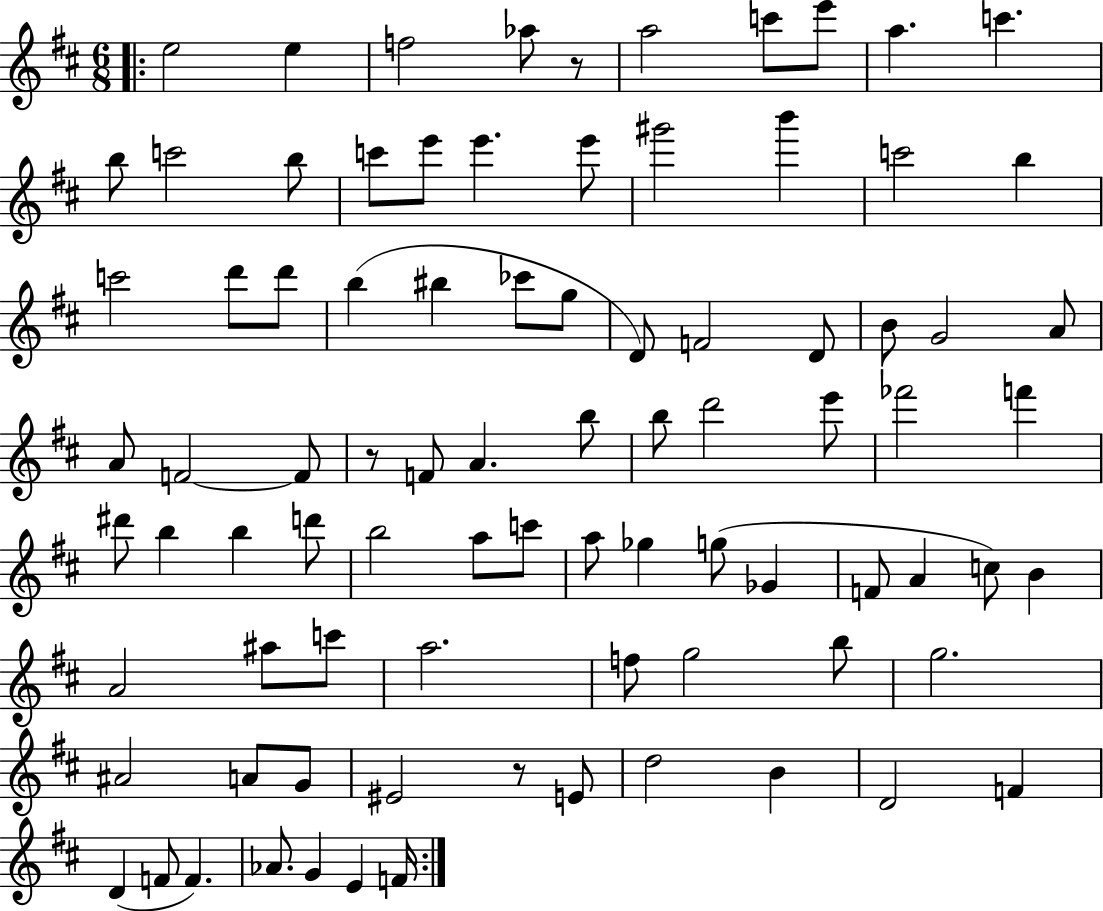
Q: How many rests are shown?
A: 3